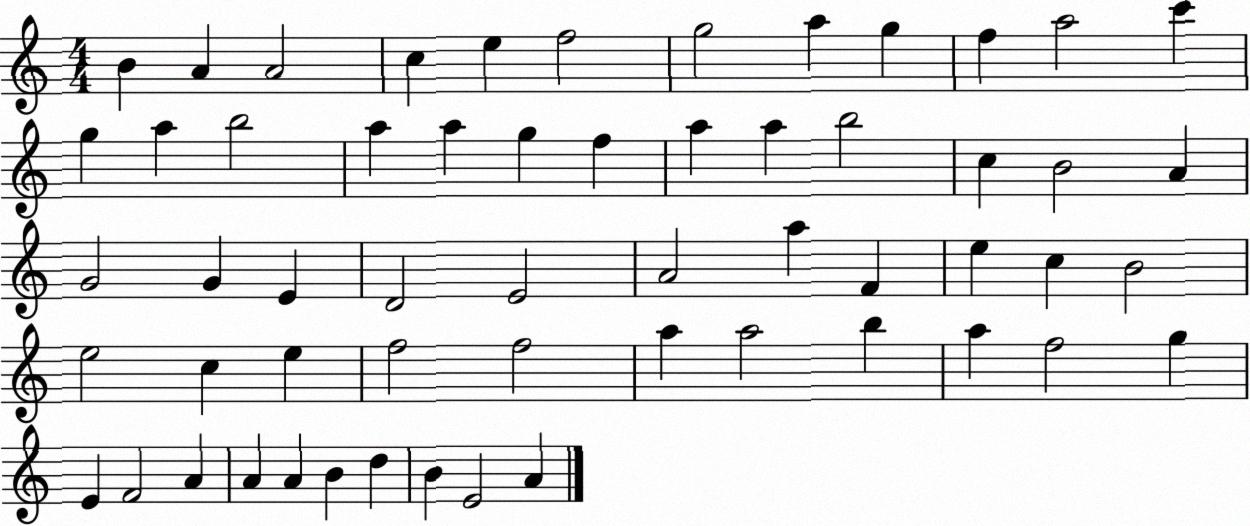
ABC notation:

X:1
T:
M:4/4
L:1/8
K:C
B2 A2 A4 | c2 e2 f4 | g4 a2 g2 | f2 a4 c'2 |
g2 a2 b4 | a2 a2 g2 f2 | a2 a2 b4 | c2 B4 A2 |
G4 G2 E2 | D4 E4 | A4 a2 F2 | e2 c2 B4 |
e4 c2 e2 | f4 f4 | a2 a4 b2 | a2 f4 g2 |
E2 F4 A2 | A2 A2 B2 d2 | B2 E4 A2 |]